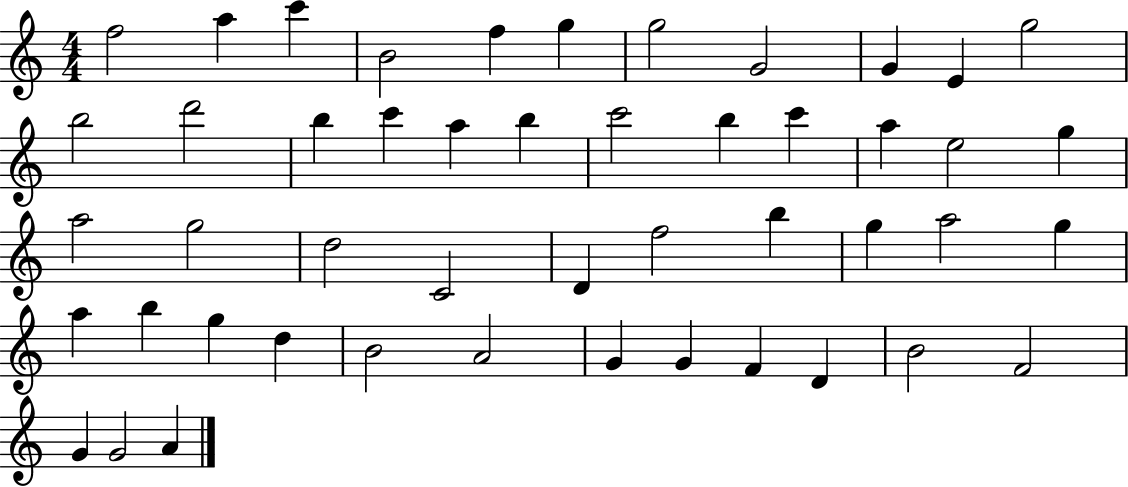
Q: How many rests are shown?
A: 0